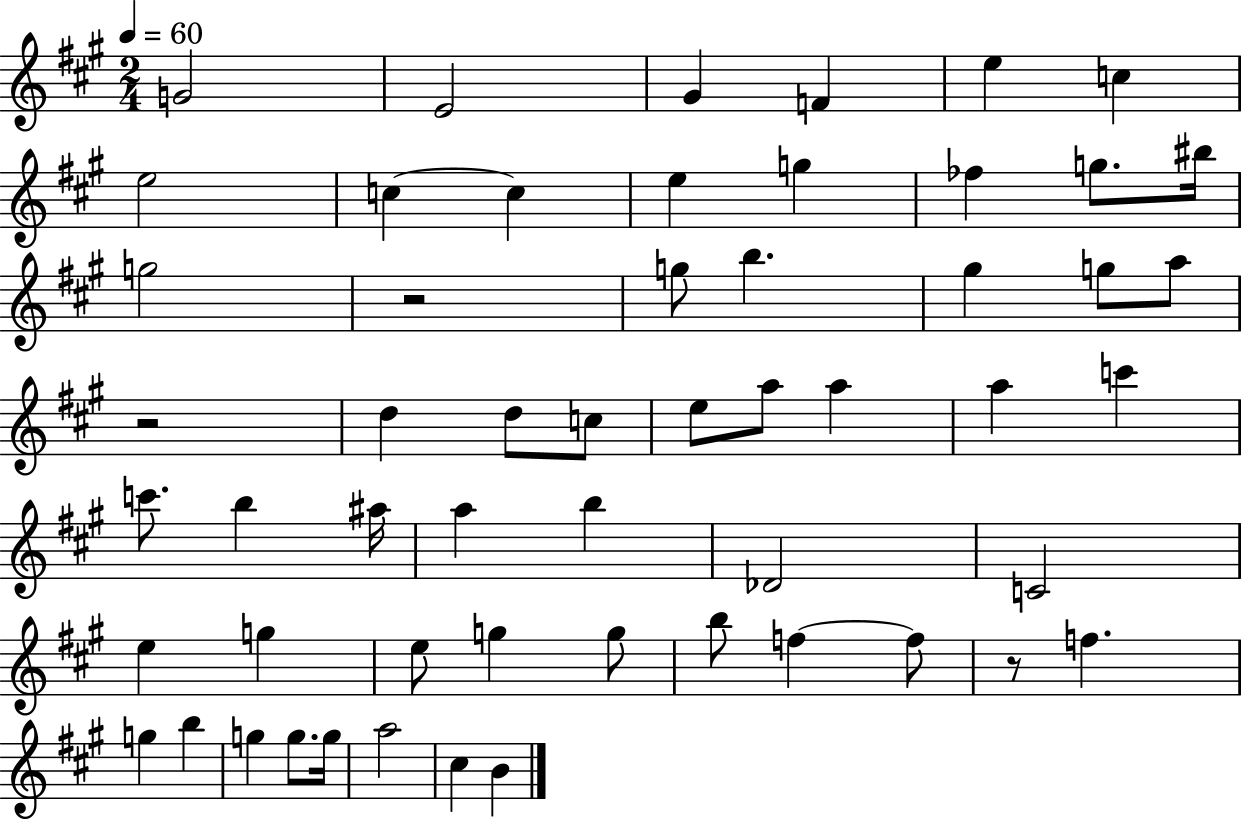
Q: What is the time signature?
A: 2/4